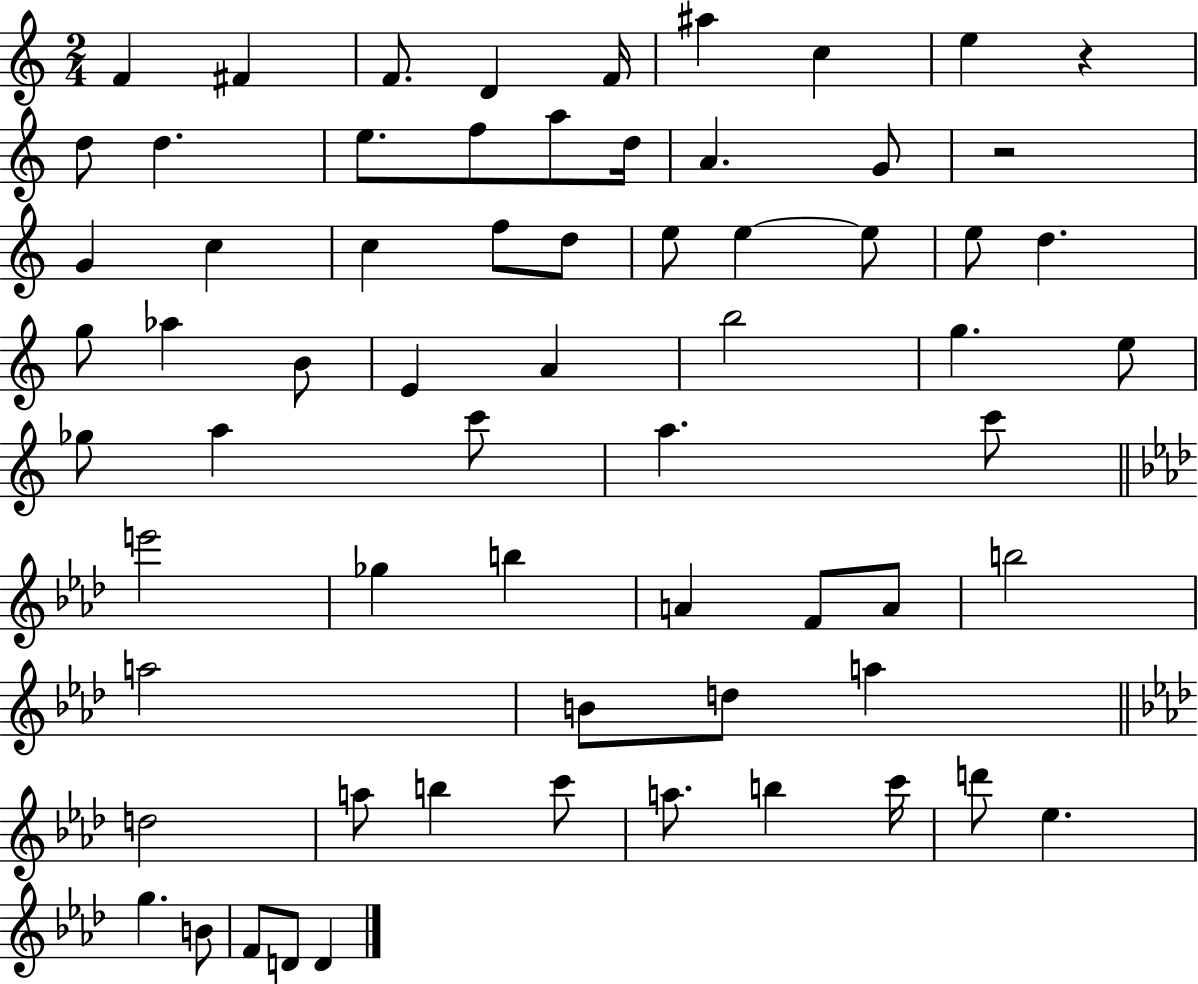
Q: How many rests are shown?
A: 2